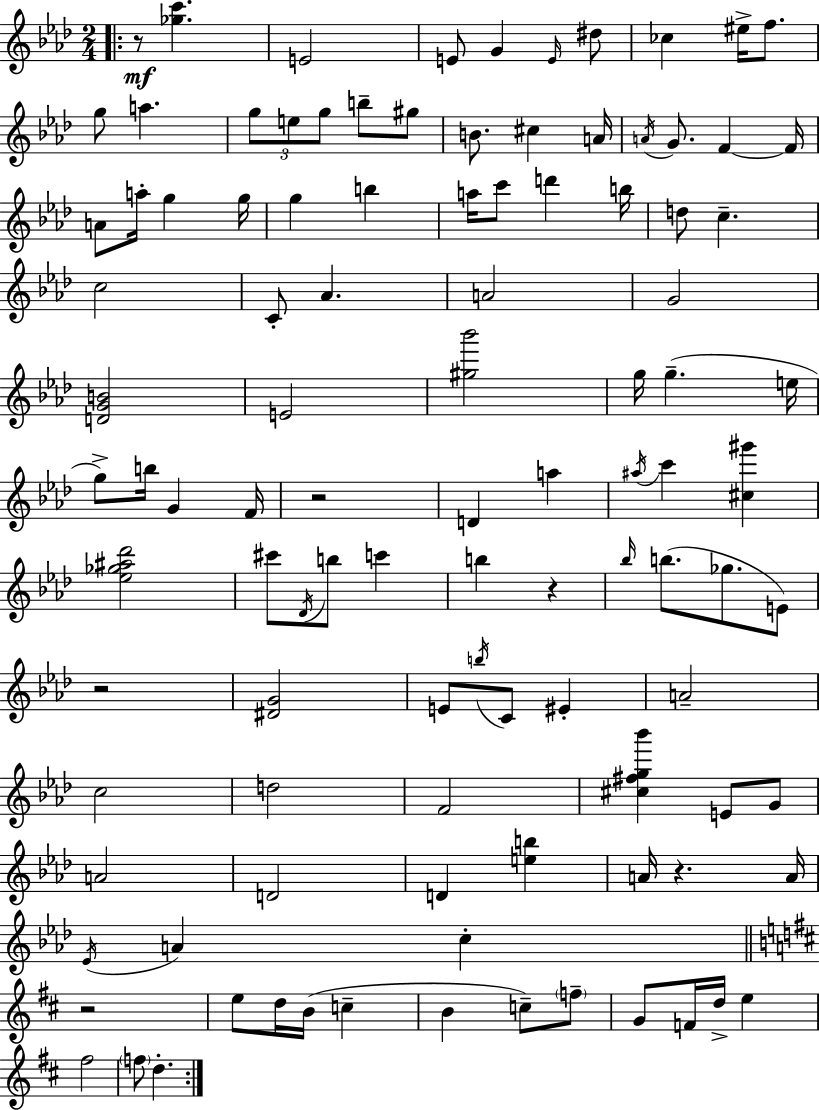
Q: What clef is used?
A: treble